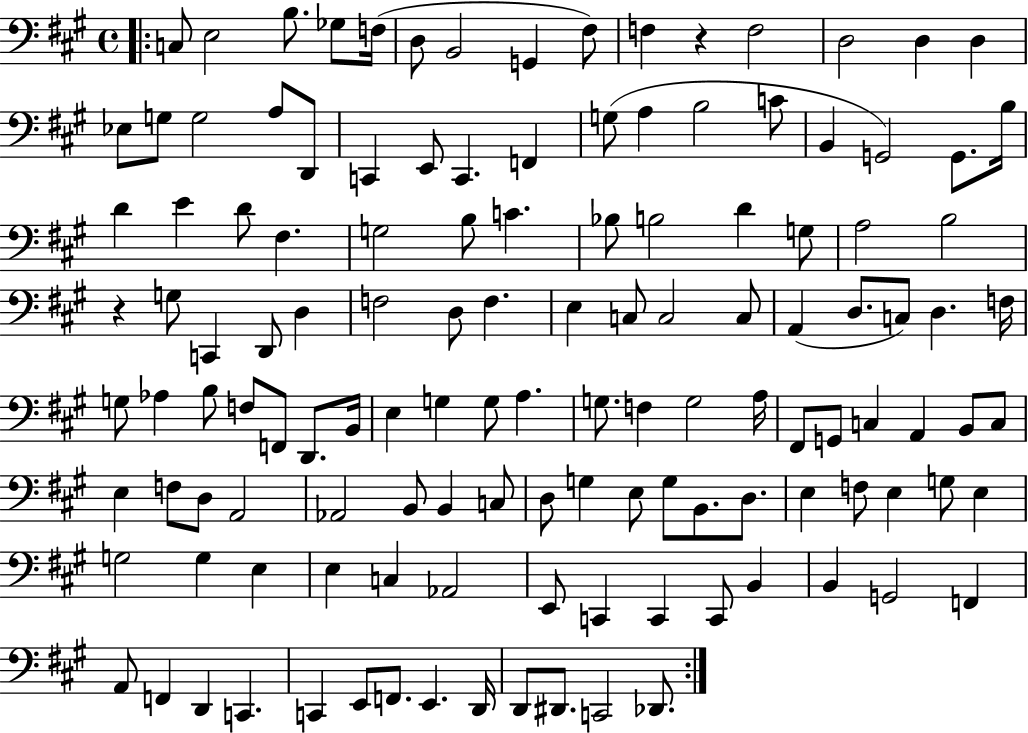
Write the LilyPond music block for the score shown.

{
  \clef bass
  \time 4/4
  \defaultTimeSignature
  \key a \major
  \repeat volta 2 { \bar ".|:" c8 e2 b8. ges8 f16( | d8 b,2 g,4 fis8) | f4 r4 f2 | d2 d4 d4 | \break ees8 g8 g2 a8 d,8 | c,4 e,8 c,4. f,4 | g8( a4 b2 c'8 | b,4 g,2) g,8. b16 | \break d'4 e'4 d'8 fis4. | g2 b8 c'4. | bes8 b2 d'4 g8 | a2 b2 | \break r4 g8 c,4 d,8 d4 | f2 d8 f4. | e4 c8 c2 c8 | a,4( d8. c8) d4. f16 | \break g8 aes4 b8 f8 f,8 d,8. b,16 | e4 g4 g8 a4. | g8. f4 g2 a16 | fis,8 g,8 c4 a,4 b,8 c8 | \break e4 f8 d8 a,2 | aes,2 b,8 b,4 c8 | d8 g4 e8 g8 b,8. d8. | e4 f8 e4 g8 e4 | \break g2 g4 e4 | e4 c4 aes,2 | e,8 c,4 c,4 c,8 b,4 | b,4 g,2 f,4 | \break a,8 f,4 d,4 c,4. | c,4 e,8 f,8. e,4. d,16 | d,8 dis,8. c,2 des,8. | }
}